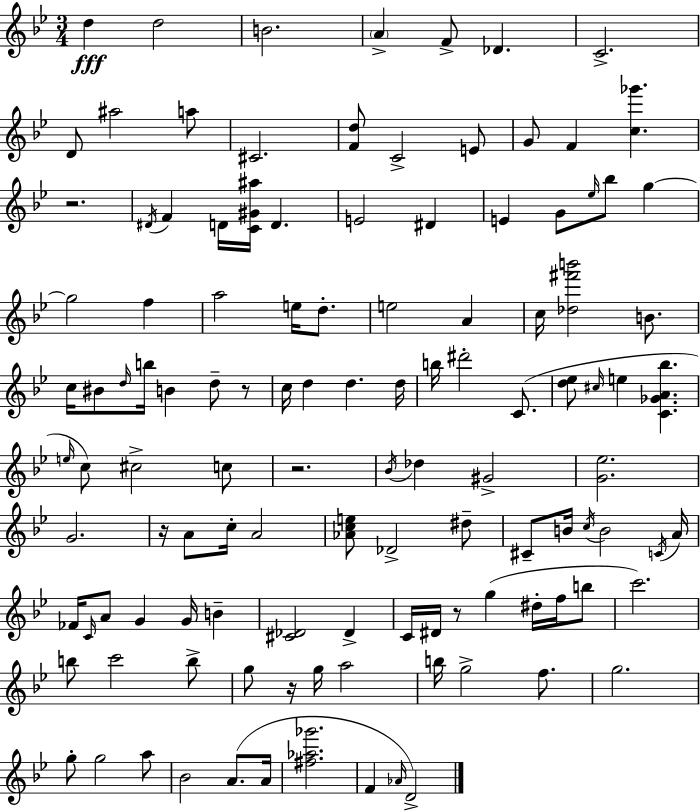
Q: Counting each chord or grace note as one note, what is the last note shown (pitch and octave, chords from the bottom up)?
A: D4